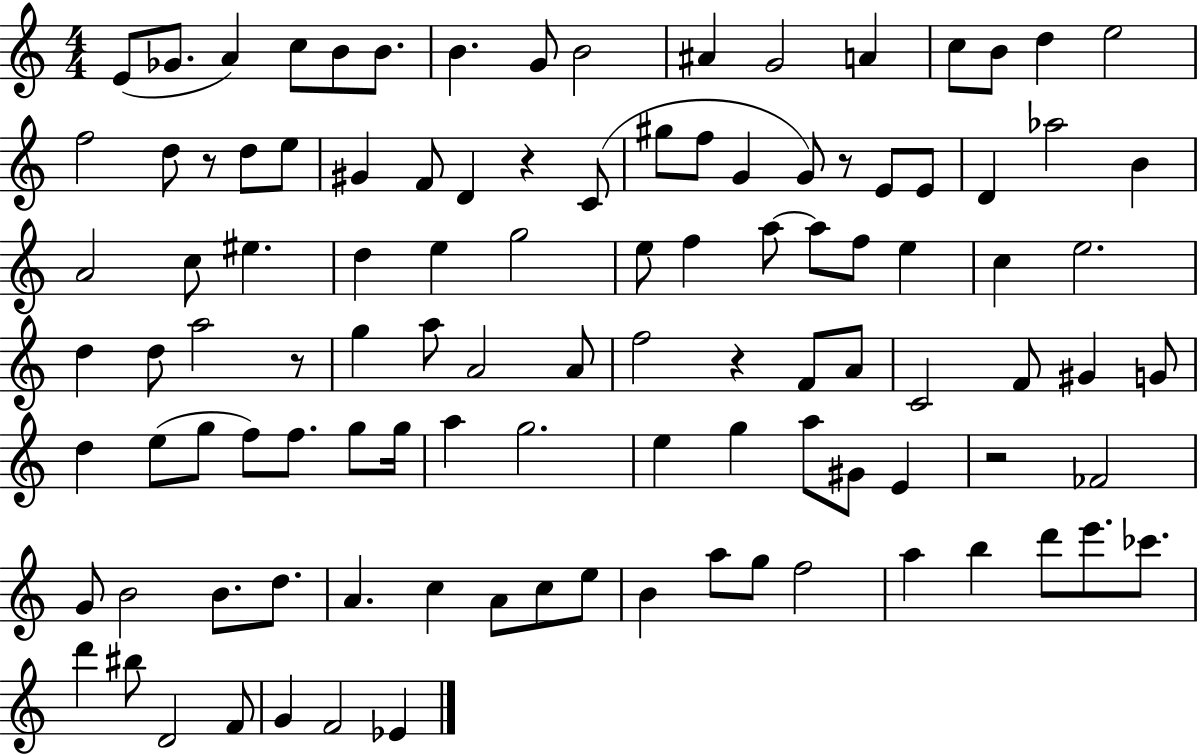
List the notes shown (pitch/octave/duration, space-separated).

E4/e Gb4/e. A4/q C5/e B4/e B4/e. B4/q. G4/e B4/h A#4/q G4/h A4/q C5/e B4/e D5/q E5/h F5/h D5/e R/e D5/e E5/e G#4/q F4/e D4/q R/q C4/e G#5/e F5/e G4/q G4/e R/e E4/e E4/e D4/q Ab5/h B4/q A4/h C5/e E#5/q. D5/q E5/q G5/h E5/e F5/q A5/e A5/e F5/e E5/q C5/q E5/h. D5/q D5/e A5/h R/e G5/q A5/e A4/h A4/e F5/h R/q F4/e A4/e C4/h F4/e G#4/q G4/e D5/q E5/e G5/e F5/e F5/e. G5/e G5/s A5/q G5/h. E5/q G5/q A5/e G#4/e E4/q R/h Fb4/h G4/e B4/h B4/e. D5/e. A4/q. C5/q A4/e C5/e E5/e B4/q A5/e G5/e F5/h A5/q B5/q D6/e E6/e. Cb6/e. D6/q B#5/e D4/h F4/e G4/q F4/h Eb4/q